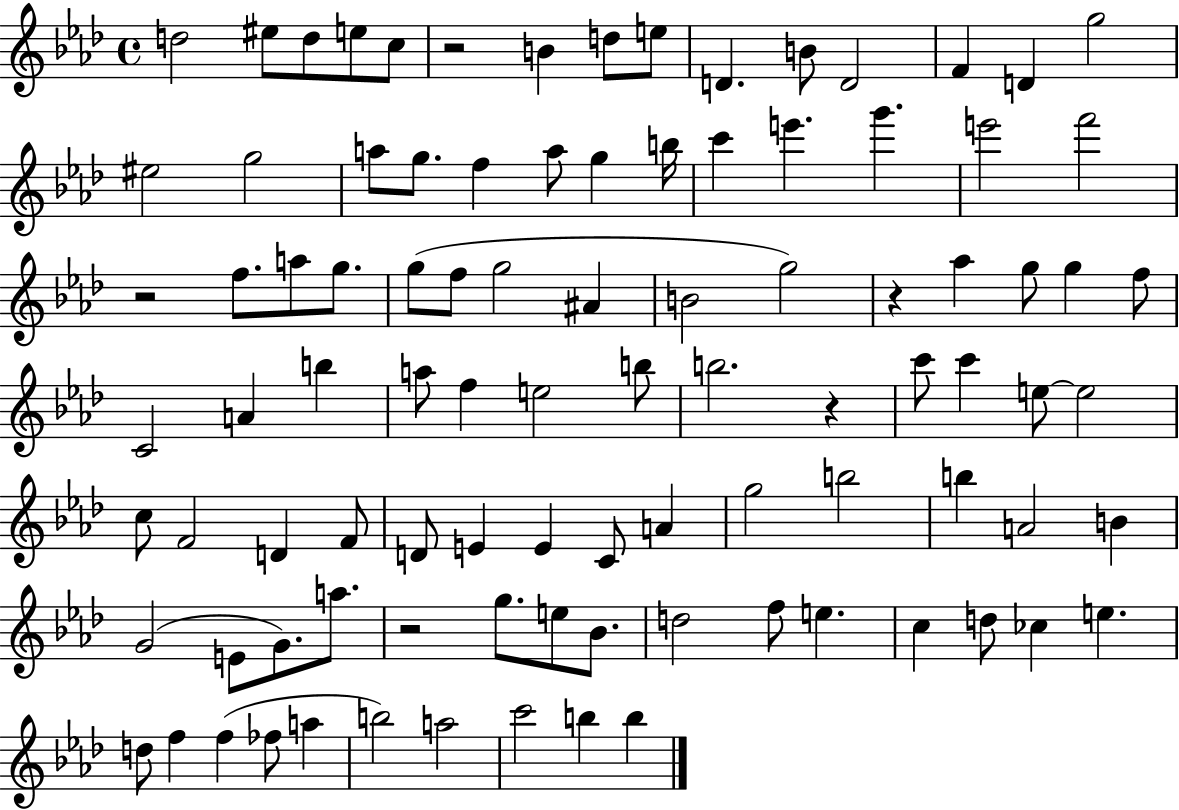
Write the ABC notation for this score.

X:1
T:
M:C
L:1/8
K:Ab
=d4 ^e =d =e c | z4 =B2 =d =e | =D3 =B =D4 | F2 =D2 g4 |
^e4 g4 | =a g3/2 f2 =a g2 =b/2 | c'2 =e'3 g'3 | =e'4 f'4 |
z4 f3/2 =a g3/2 | (g f g4 ^A2 | =B4 g4) | z2 a2 g g2 f |
C4 =A2 =b2 | =a f2 =e4 =b | =b6 z2 | c' c'2 =e- =e4 |
c F4 =D2 F | =D =E2 =E2 C =A2 | g4 =b4 | =b2 =A4 =B2 |
(G4 =E G3/2) =a3/2 | z4 g3/2 =e B3/2 | =d4 f =e3 | c2 =d _c2 =e3 |
=d f2 (f2 _f =a2 | =b4) =a4 | c'4 =b2 =b2 |]